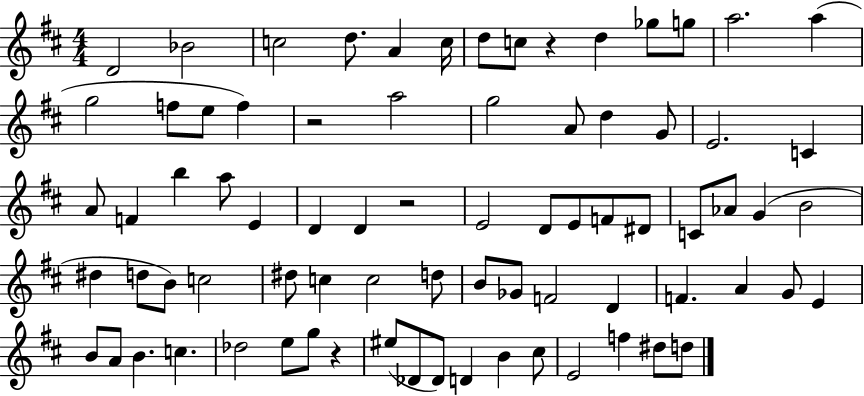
D4/h Bb4/h C5/h D5/e. A4/q C5/s D5/e C5/e R/q D5/q Gb5/e G5/e A5/h. A5/q G5/h F5/e E5/e F5/q R/h A5/h G5/h A4/e D5/q G4/e E4/h. C4/q A4/e F4/q B5/q A5/e E4/q D4/q D4/q R/h E4/h D4/e E4/e F4/e D#4/e C4/e Ab4/e G4/q B4/h D#5/q D5/e B4/e C5/h D#5/e C5/q C5/h D5/e B4/e Gb4/e F4/h D4/q F4/q. A4/q G4/e E4/q B4/e A4/e B4/q. C5/q. Db5/h E5/e G5/e R/q E#5/e Db4/e Db4/e D4/q B4/q C#5/e E4/h F5/q D#5/e D5/e